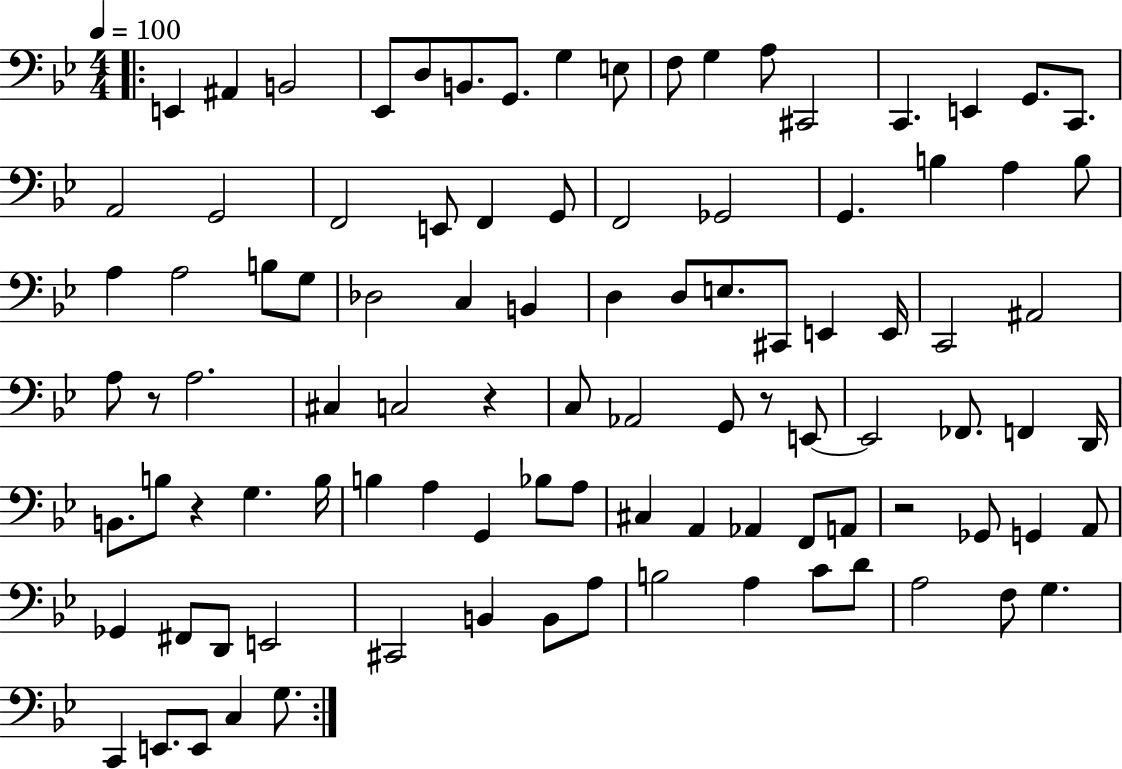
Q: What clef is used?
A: bass